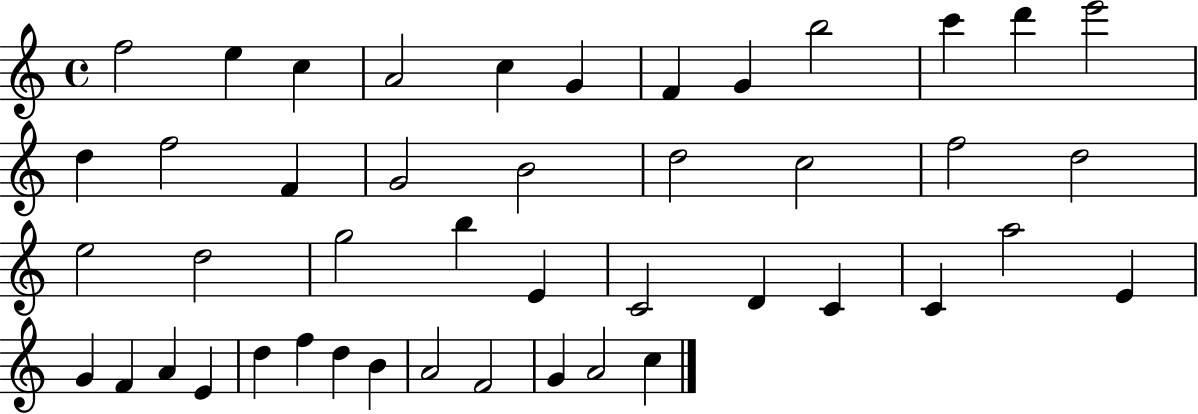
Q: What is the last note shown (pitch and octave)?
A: C5